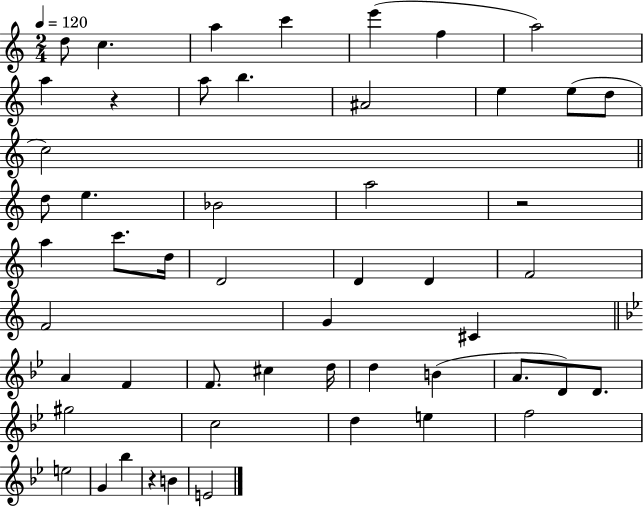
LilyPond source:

{
  \clef treble
  \numericTimeSignature
  \time 2/4
  \key c \major
  \tempo 4 = 120
  d''8 c''4. | a''4 c'''4 | e'''4( f''4 | a''2) | \break a''4 r4 | a''8 b''4. | ais'2 | e''4 e''8( d''8 | \break c''2) | \bar "||" \break \key c \major d''8 e''4. | bes'2 | a''2 | r2 | \break a''4 c'''8. d''16 | d'2 | d'4 d'4 | f'2 | \break f'2 | g'4 cis'4 | \bar "||" \break \key bes \major a'4 f'4 | f'8. cis''4 d''16 | d''4 b'4( | a'8. d'8) d'8. | \break gis''2 | c''2 | d''4 e''4 | f''2 | \break e''2 | g'4 bes''4 | r4 b'4 | e'2 | \break \bar "|."
}